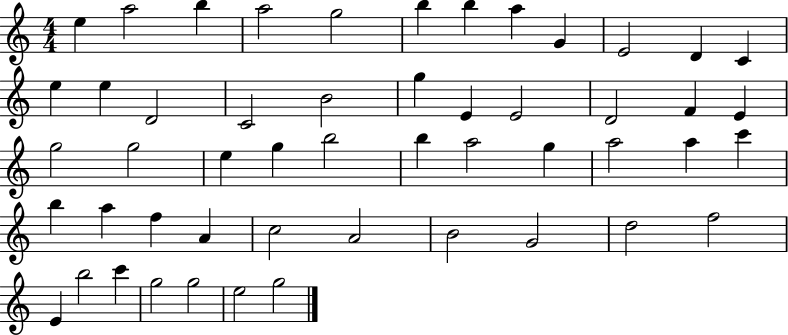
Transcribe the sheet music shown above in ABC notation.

X:1
T:
M:4/4
L:1/8
K:C
e2 a4 b2 | a4 g4 | b2 b2 a2 G2 | E4 D2 C2 |
e2 e2 D4 | C4 B4 | g2 E2 E4 | D4 F2 E2 |
g4 g4 | e2 g2 b4 | b2 a4 g2 | a4 a2 c'2 |
b2 a2 f2 A2 | c4 A4 | B4 G4 | d4 f4 |
E2 b4 c'2 | g4 g4 | e4 g4 |]